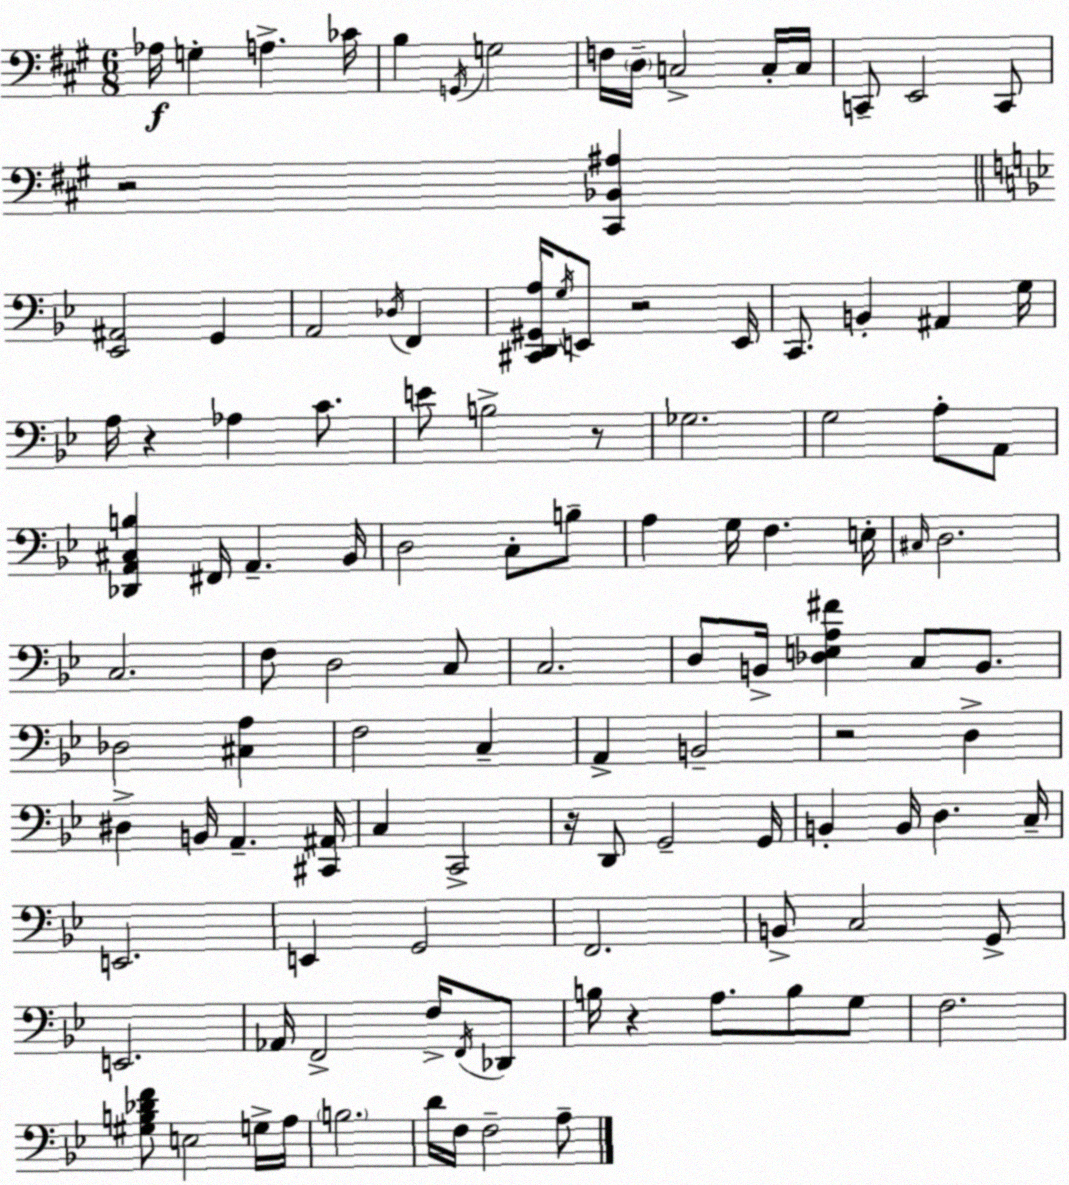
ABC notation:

X:1
T:
M:6/8
L:1/8
K:A clef=bass
!f!_A,/2 .=G,2 !accent!=A,3 _C/2 | B,2 {/=G,,/2} =G,4 | =F,/2 !tenuto!D,/2 !accent!=C,4 .=C,/2 =C,/2 | !tenuto!=C,, E,,4 =C,, |
z4 [C,,_B,,^A,]2 ||
K:Bb clef=bass
[E,,^A,,]4 G,,2 | A,,4 {/_D,/2} F,,2 | [^C,,D,,^G,,A,]/2 {/=G,/2} =E,, z4 =E,,/2 | C,,3/2 .=B,,2 ^A,,2 G,/2 |
A,/2 z2 _A,2 C3/2 | =E !accent!=B,4 z | _G,6 | G,4 .A, A,, |
[_D,,A,,^C,=B,]2 ^F,,/2 !tenuto!A,,3 _B,,/2 | D,4 .C, !tenuto!=B, | A,2 G,/2 F,3 .=E,/2 | {^C,/2} D,6 |
C,6 | F, D,4 C, | C,6 | D, !accent!=B,,/2 [_D,=E,A,^F]2 C, =B,,3/2 |
_D,4 [^C,A,]2 | F,4 !tenuto!C,2 | !accent!A,,2 !tenuto!=B,,4 | z4 !accent!D,2 |
!accent!^D,2 =B,,/2 !tenuto!A,,3 [^C,,^A,,]/2 | C,2 !accent!C,,4 | z/2 D,, !tenuto!G,,4 G,,/2 | .=B,,2 =B,,/2 D,3 !tenuto!C,/2 |
=E,,6 | =E,,2 G,,4 | F,,6 | !accent!=B,, C,4 !accent!G,, |
=E,,6 | _A,,/2 !accent!F,,4 !accent!F,/2 {/F,,/2} _D,, | =B,/2 z2 A,3/2 =B, G, | F,6 |
[^G,=B,_DF] =E,4 !accent!=G,/2 A,/2 | =B,6 | D/2 F,/2 !tenuto!F,4 !tenuto!A, |]